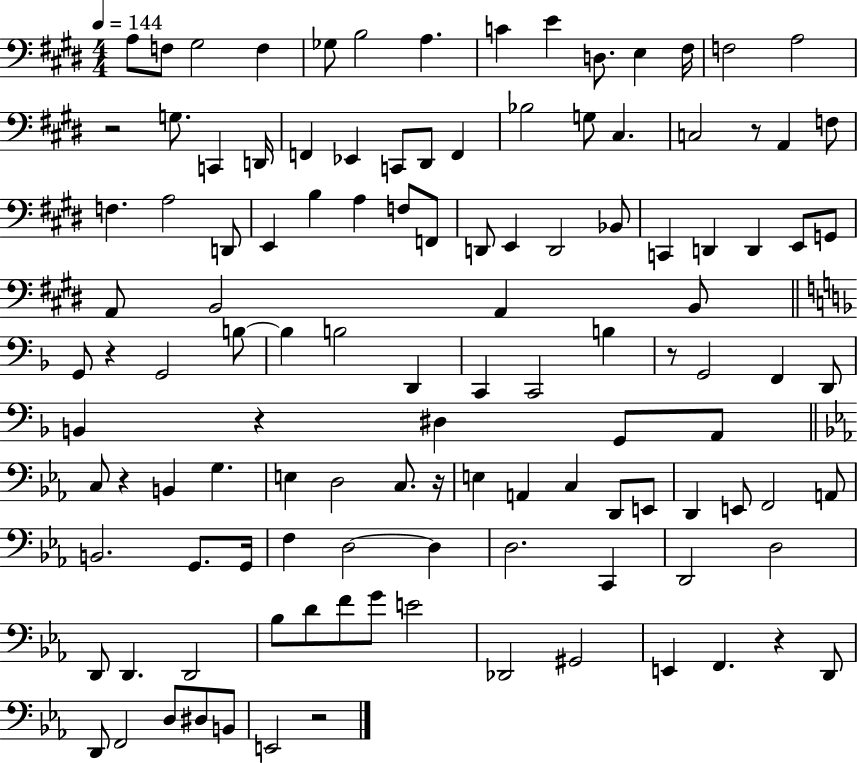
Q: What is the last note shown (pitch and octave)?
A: E2